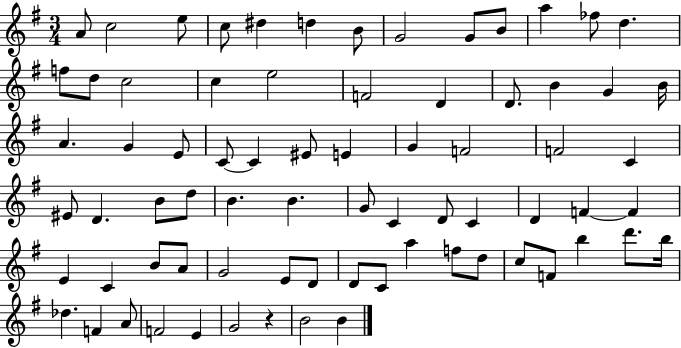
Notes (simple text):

A4/e C5/h E5/e C5/e D#5/q D5/q B4/e G4/h G4/e B4/e A5/q Fb5/e D5/q. F5/e D5/e C5/h C5/q E5/h F4/h D4/q D4/e. B4/q G4/q B4/s A4/q. G4/q E4/e C4/e C4/q E#4/e E4/q G4/q F4/h F4/h C4/q E#4/e D4/q. B4/e D5/e B4/q. B4/q. G4/e C4/q D4/e C4/q D4/q F4/q F4/q E4/q C4/q B4/e A4/e G4/h E4/e D4/e D4/e C4/e A5/q F5/e D5/e C5/e F4/e B5/q D6/e. B5/s Db5/q. F4/q A4/e F4/h E4/q G4/h R/q B4/h B4/q